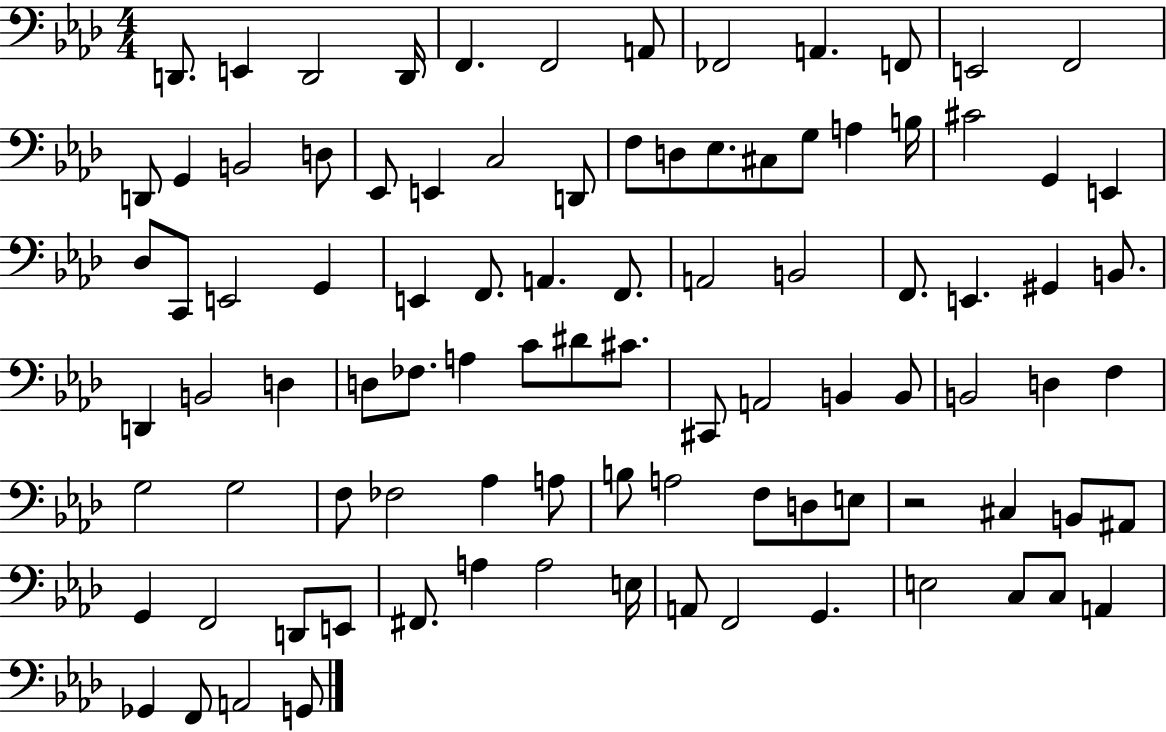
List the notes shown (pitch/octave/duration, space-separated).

D2/e. E2/q D2/h D2/s F2/q. F2/h A2/e Fb2/h A2/q. F2/e E2/h F2/h D2/e G2/q B2/h D3/e Eb2/e E2/q C3/h D2/e F3/e D3/e Eb3/e. C#3/e G3/e A3/q B3/s C#4/h G2/q E2/q Db3/e C2/e E2/h G2/q E2/q F2/e. A2/q. F2/e. A2/h B2/h F2/e. E2/q. G#2/q B2/e. D2/q B2/h D3/q D3/e Fb3/e. A3/q C4/e D#4/e C#4/e. C#2/e A2/h B2/q B2/e B2/h D3/q F3/q G3/h G3/h F3/e Fb3/h Ab3/q A3/e B3/e A3/h F3/e D3/e E3/e R/h C#3/q B2/e A#2/e G2/q F2/h D2/e E2/e F#2/e. A3/q A3/h E3/s A2/e F2/h G2/q. E3/h C3/e C3/e A2/q Gb2/q F2/e A2/h G2/e